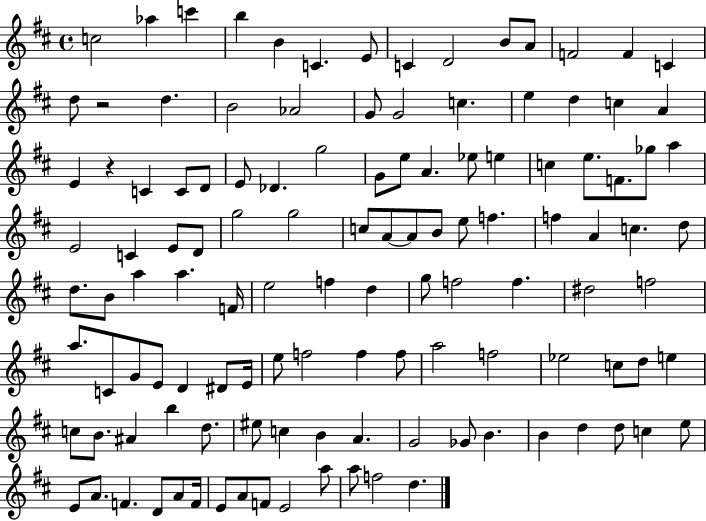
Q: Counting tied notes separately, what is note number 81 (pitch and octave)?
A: F5